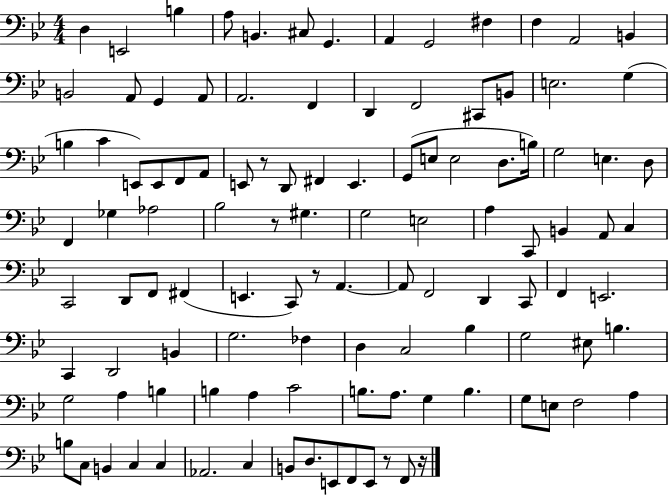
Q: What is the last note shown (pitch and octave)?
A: F2